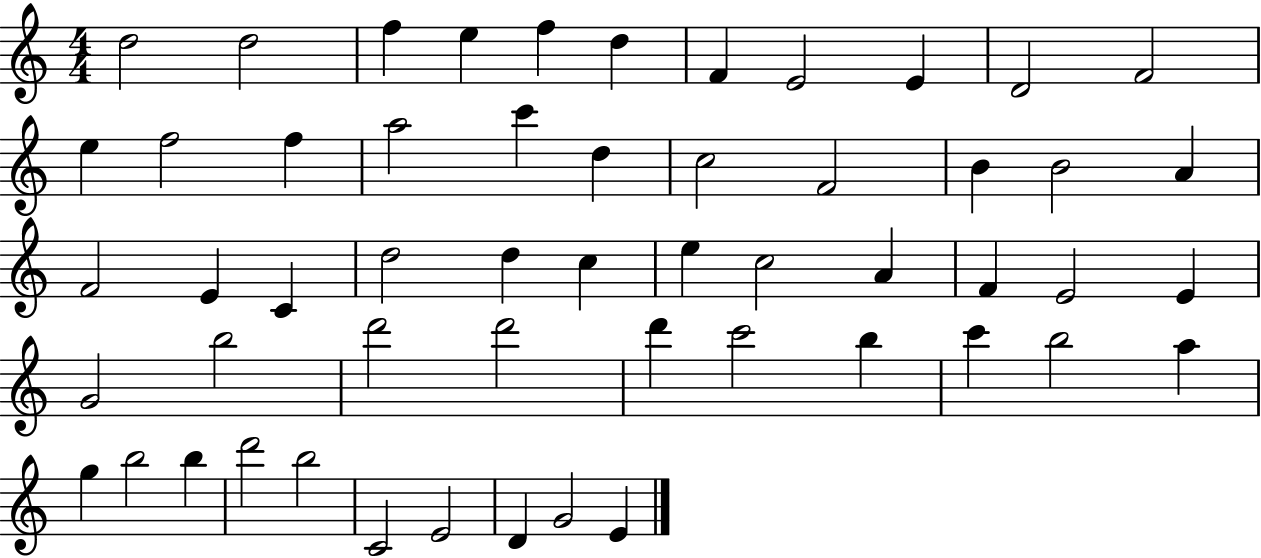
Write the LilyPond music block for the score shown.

{
  \clef treble
  \numericTimeSignature
  \time 4/4
  \key c \major
  d''2 d''2 | f''4 e''4 f''4 d''4 | f'4 e'2 e'4 | d'2 f'2 | \break e''4 f''2 f''4 | a''2 c'''4 d''4 | c''2 f'2 | b'4 b'2 a'4 | \break f'2 e'4 c'4 | d''2 d''4 c''4 | e''4 c''2 a'4 | f'4 e'2 e'4 | \break g'2 b''2 | d'''2 d'''2 | d'''4 c'''2 b''4 | c'''4 b''2 a''4 | \break g''4 b''2 b''4 | d'''2 b''2 | c'2 e'2 | d'4 g'2 e'4 | \break \bar "|."
}